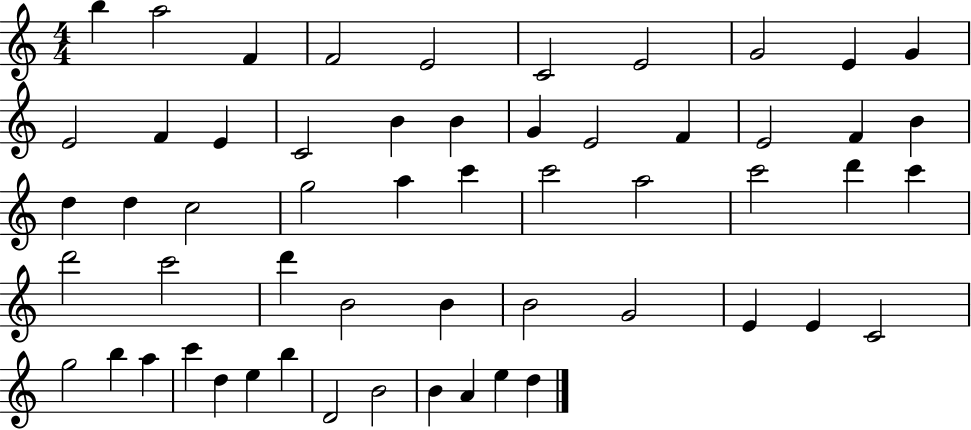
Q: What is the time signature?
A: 4/4